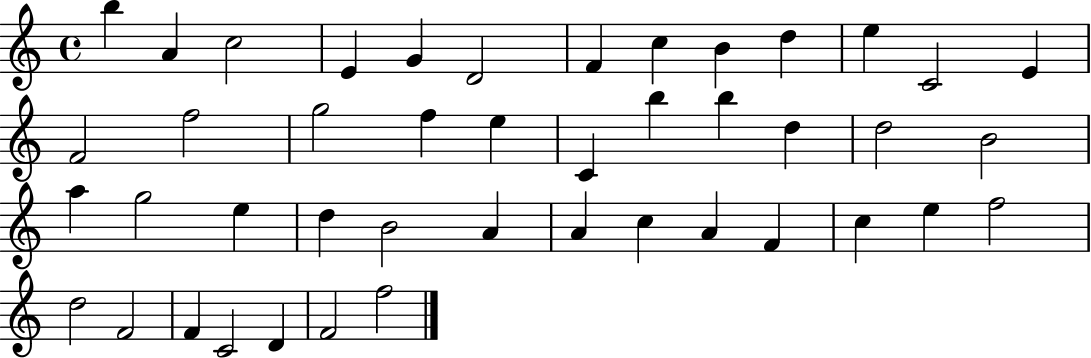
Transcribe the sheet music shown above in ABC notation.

X:1
T:
M:C
L:1/8
K:C
b2 A2 c4 | E2 G2 D4 | F2 c2 B2 d2 | e2 C4 E2 |
F4 f4 | g4 f2 e2 | C2 b2 b2 d2 | d4 B4 |
a2 g4 e2 | d2 B4 A2 | A2 c2 A2 F2 | c2 e2 f4 |
d4 F4 | F2 C4 D2 | F4 f4 |]